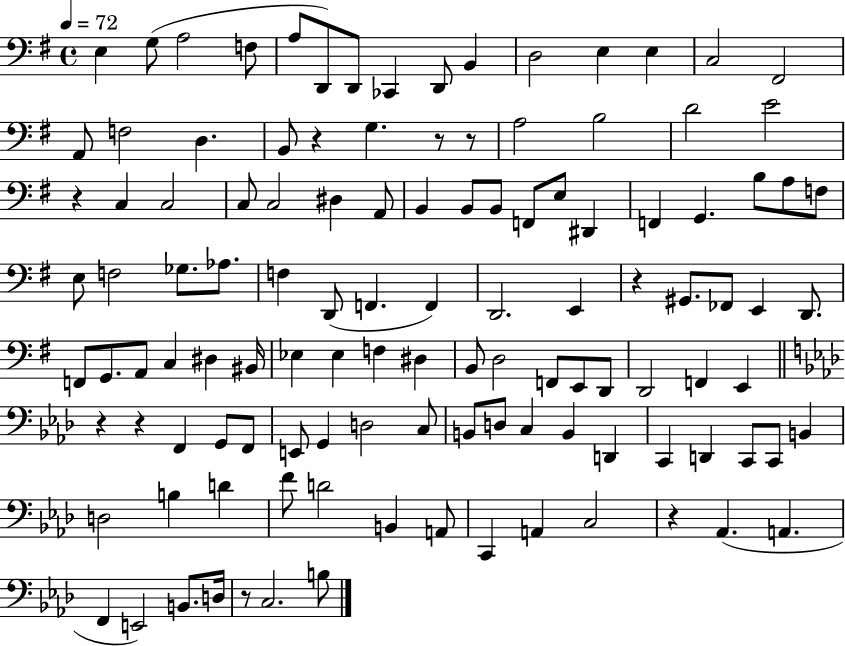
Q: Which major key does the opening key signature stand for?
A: G major